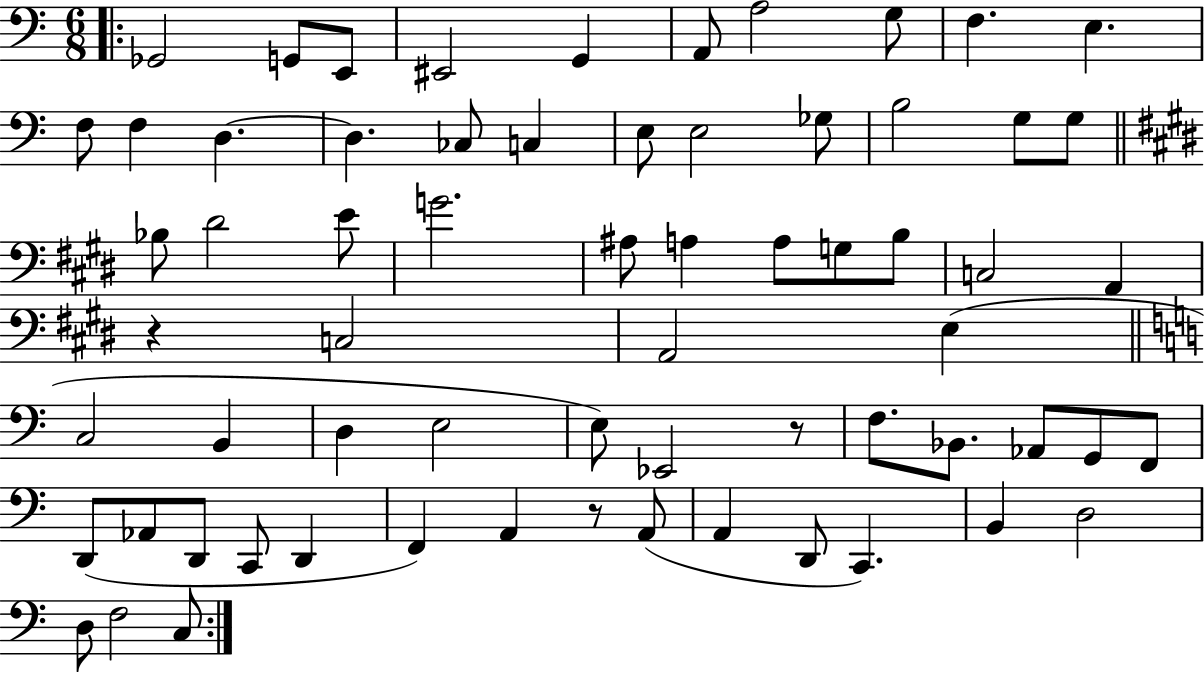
X:1
T:
M:6/8
L:1/8
K:C clef=bass
|: _G,,4 =G,, E,, | ^E,,4 G,,2 | A,, A,4 G, | F,3 E,3 |
F, F,2 D,3- | D,3 _C, =C,2 | E, E,4 _G, | B,4 G, G, ||
K:E clef=bass
_B, D4 E | =G6 | ^A, =A,2 =A, =G, B, | =C,4 A,,2 |
z2 =C,4 | A,,4 (E,2 ||
K:Am clef=bass
C,4 B,,2 | D,2 E,4 | E,) _E,,4 z | F,3/2 _B,,3/2 _A,, G,, F,, |
(D,, _A,, D,, C,, D,,2 | F,,2) A,,2 z (A,, | A,,2 D,, C,,3) | B,,2 D,4 |
D, F,4 C, :|